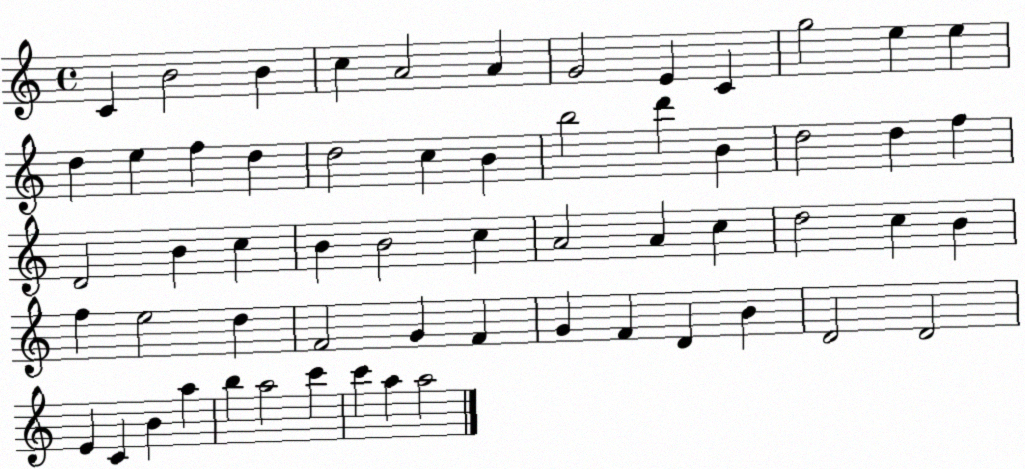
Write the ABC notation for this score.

X:1
T:
M:C
L:1/8
K:C
C2 B4 B2 | c2 A4 A2 | G4 E2 C2 | g4 e2 e2 |
d2 e2 f2 d2 | d4 c2 B2 | b4 d'2 B2 | d4 d2 f2 |
D4 B2 c2 | B2 B4 c2 | A4 A2 c2 | d4 c2 B2 |
f2 e4 d2 | F4 G2 F2 | G2 F2 D2 B2 | D4 D4 |
E2 C2 B2 a2 | b2 a4 c'2 | c'2 a2 a4 |]